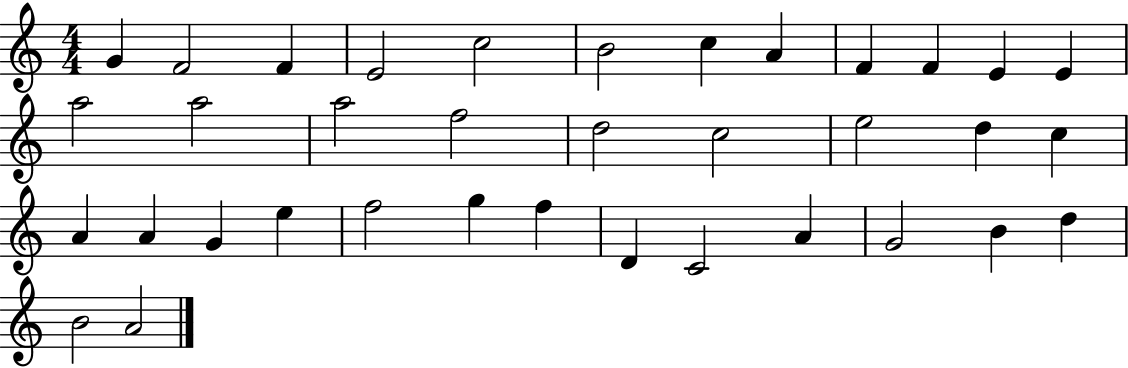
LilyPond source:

{
  \clef treble
  \numericTimeSignature
  \time 4/4
  \key c \major
  g'4 f'2 f'4 | e'2 c''2 | b'2 c''4 a'4 | f'4 f'4 e'4 e'4 | \break a''2 a''2 | a''2 f''2 | d''2 c''2 | e''2 d''4 c''4 | \break a'4 a'4 g'4 e''4 | f''2 g''4 f''4 | d'4 c'2 a'4 | g'2 b'4 d''4 | \break b'2 a'2 | \bar "|."
}